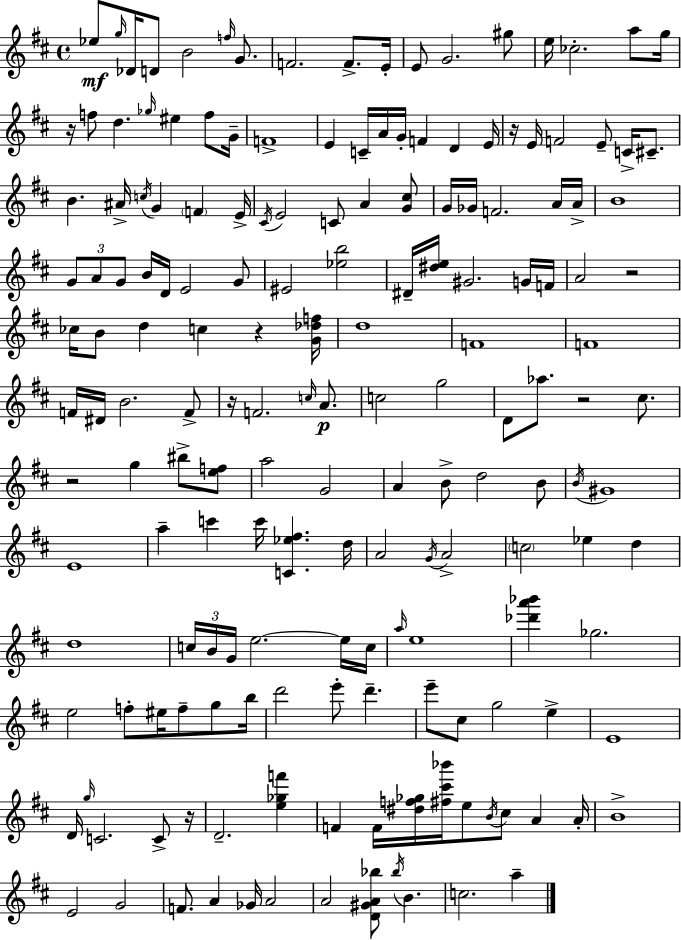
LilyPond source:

{
  \clef treble
  \time 4/4
  \defaultTimeSignature
  \key d \major
  ees''8\mf \grace { g''16 } des'16 d'8 b'2 \grace { f''16 } g'8. | f'2. f'8.-> e'16-. | e'8 g'2. gis''8 | e''16 ces''2.-. a''8 g''16 | \break r16 f''8 d''4. \grace { ges''16 } eis''4 f''8 g'16-- | f'1-> | e'4 c'16-- a'16 g'16-. f'4 d'4 e'16 | r16 e'16 f'2 e'8-- c'16-> cis'8.-- | \break b'4. ais'16-> \acciaccatura { c''16 } g'4 \parenthesize f'4 e'16-> | \acciaccatura { cis'16 } e'2 c'8 a'4 <g' cis''>8 | g'16 ges'16 f'2. a'16 a'16-> | b'1 | \break \tuplet 3/2 { g'8 a'8 g'8 } b'16 d'16 e'2 g'8 | eis'2 <ees'' b''>2 | dis'16-- <dis'' e''>16 gis'2. g'16 f'16 | a'2 r2 | \break ces''16 b'8 d''4 c''4 r4 <g' des'' f''>16 | d''1 | f'1 | f'1 | \break f'16 dis'16 b'2. f'8-> | r16 f'2. \grace { c''16 }\p a'8. | c''2 g''2 | d'8 aes''8. r2 cis''8. | \break r2 g''4 bis''8-> <e'' f''>8 | a''2 g'2 | a'4 b'8-> d''2 b'8 | \acciaccatura { b'16 } gis'1 | \break e'1 | a''4-- c'''4 c'''16 <c' ees'' fis''>4. d''16 | a'2 \acciaccatura { g'16 } a'2-> | \parenthesize c''2 ees''4 d''4 | \break d''1 | \tuplet 3/2 { c''16 b'16 g'16 } e''2.~ e''16 c''16 | \grace { a''16 } e''1 | <des''' a''' bes'''>4 ges''2. | \break e''2 f''8-. eis''16 f''8-- g''8 b''16 | d'''2 e'''8-. d'''4.-- | e'''8-- cis''8 g''2 e''4-> | e'1 | \break d'16 \grace { g''16 } c'2. c'8-> r16 | d'2.-- <e'' ges'' f'''>4 | f'4 f'16 <dis'' f'' ges''>16 <fis'' cis''' bes'''>16 e''8 \acciaccatura { b'16 } cis''8 a'4 a'16-. | b'1-> | \break e'2 g'2 | f'8. a'4 ges'16 a'2 | a'2 <d' gis' a' bes''>8 \acciaccatura { bes''16 } b'4. | c''2. a''4-- | \break \bar "|."
}